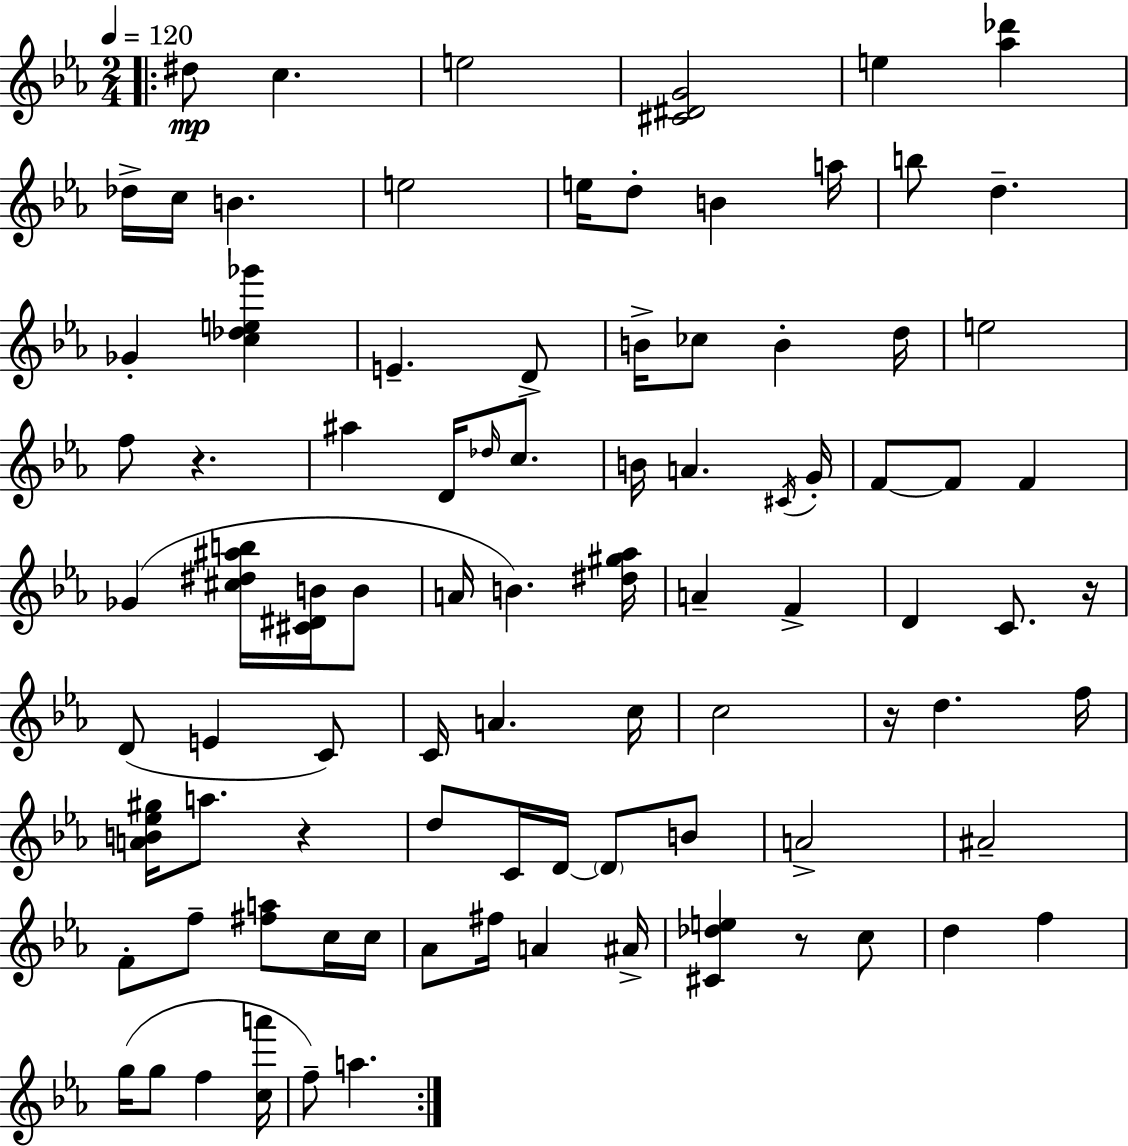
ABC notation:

X:1
T:
M:2/4
L:1/8
Q:1/4=120
K:Cm
|: !mp!^d c3 | =e4 | [^C^DG]4 | =e2 [a_d']2 |
!accent!_d/2 c/2 =B3 | =e4 | =e/2 .d =B2 =a/2 | =b !tenuto!d3 |
._G2 [c_d=e_g']2 | !tenuto!=E3 !accent!D | !accent!=B/2 _c .=B2 d/2 | =e4 |
f z3 | ^a2 D/2 {_d/2} c3/2 | =B/2 =A3 {/^C/2} .G/2 | F- F F2 |
(_G2 [^c^d^a=b]/2 [^C^D=B]/2 =B | =A/2 =B3) [^d^g_a]/2 | !tenuto!=A2 !accent!F2 | D2 C3/2 z/2 |
(D =E2 C) | C/2 =A3 c/2 | c4 | z/2 d3 f/2 |
[=A=Be^g]/2 =a3/2 z2 | d C/2 D/2- D =B | !accent!=A4 | !tenuto!^A4 |
.F !tenuto!f [^f=a] c/2 c/2 | A ^f/2 =A2 !accent!^A/2 | [^C_d=e]2 z =c | d2 f2 |
(g/2 g f2 [c=a']/2 | !tenuto!f) =a3 :|